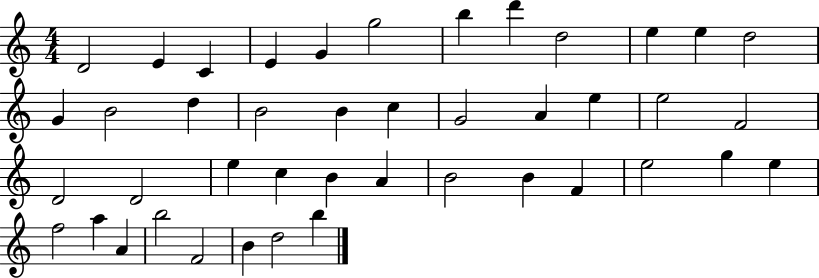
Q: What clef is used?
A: treble